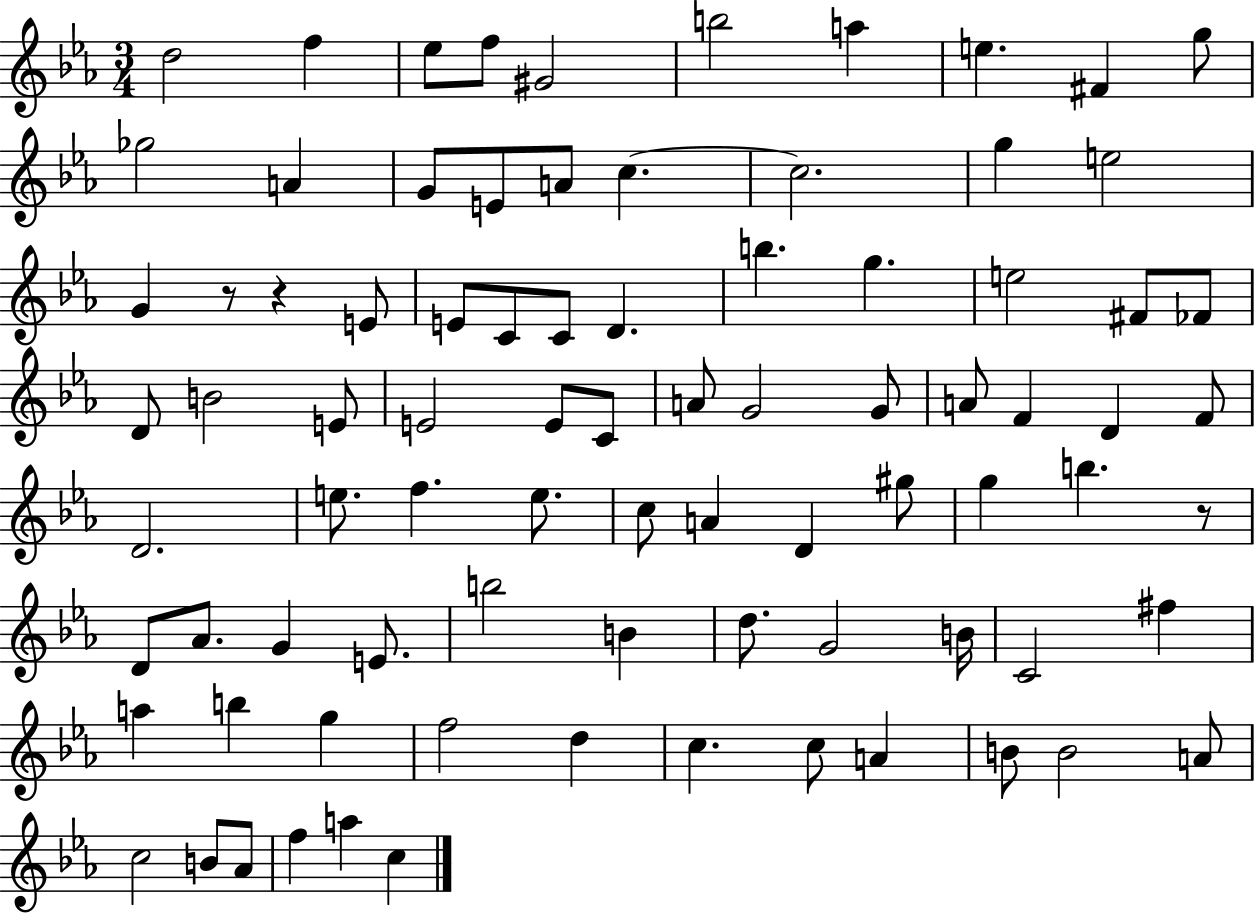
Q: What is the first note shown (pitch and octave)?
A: D5